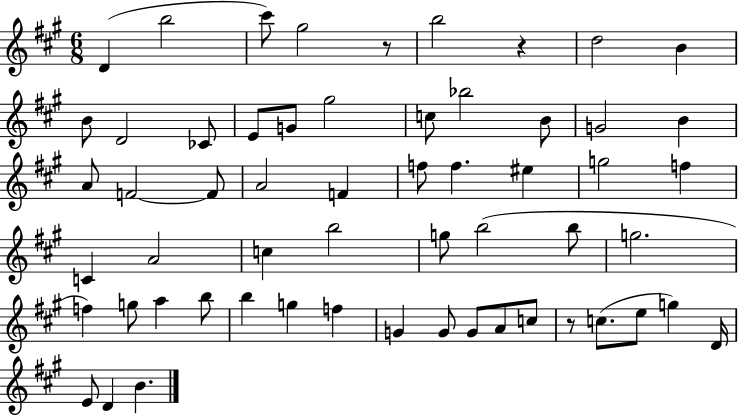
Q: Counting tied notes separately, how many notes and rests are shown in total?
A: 58